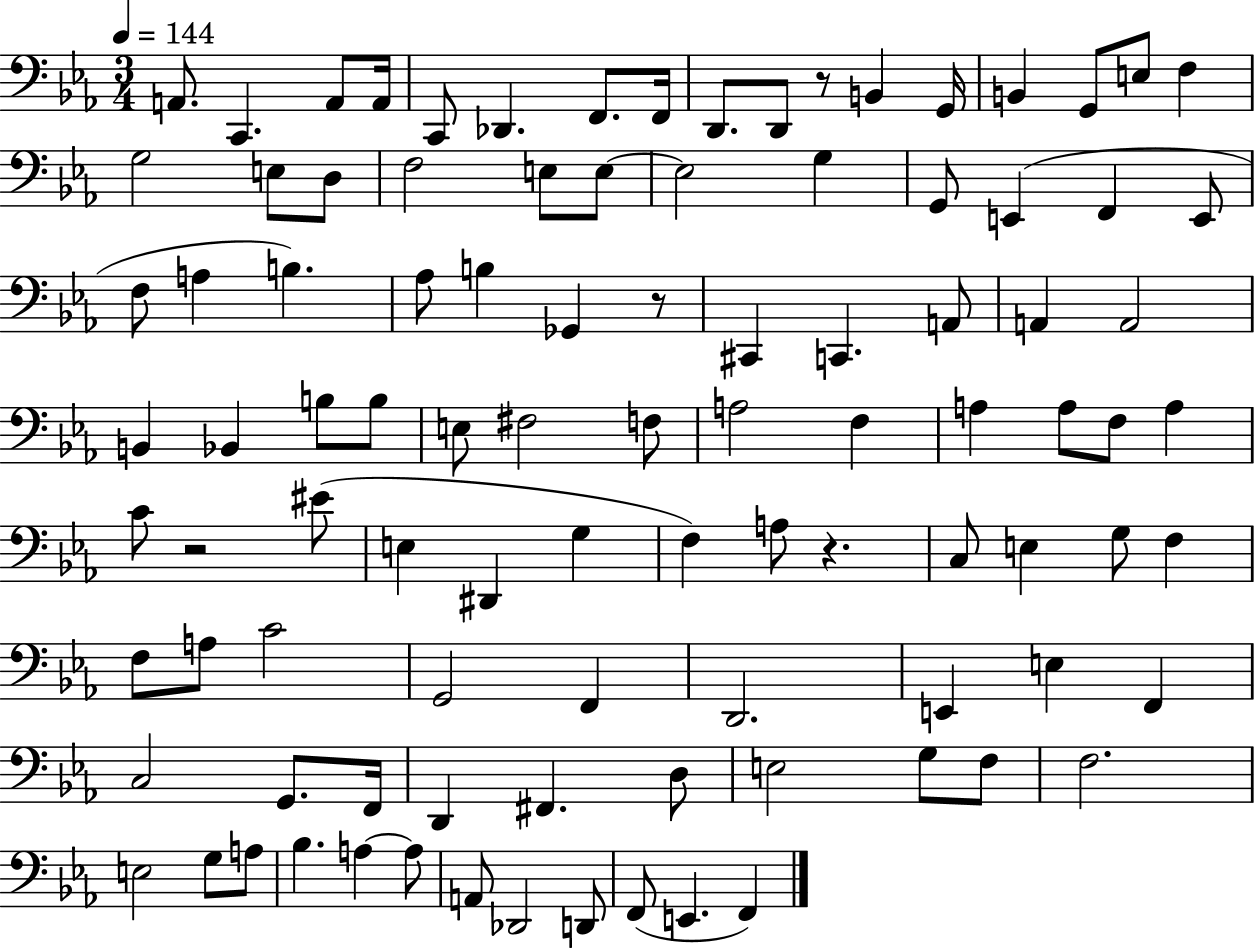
A2/e. C2/q. A2/e A2/s C2/e Db2/q. F2/e. F2/s D2/e. D2/e R/e B2/q G2/s B2/q G2/e E3/e F3/q G3/h E3/e D3/e F3/h E3/e E3/e E3/h G3/q G2/e E2/q F2/q E2/e F3/e A3/q B3/q. Ab3/e B3/q Gb2/q R/e C#2/q C2/q. A2/e A2/q A2/h B2/q Bb2/q B3/e B3/e E3/e F#3/h F3/e A3/h F3/q A3/q A3/e F3/e A3/q C4/e R/h E#4/e E3/q D#2/q G3/q F3/q A3/e R/q. C3/e E3/q G3/e F3/q F3/e A3/e C4/h G2/h F2/q D2/h. E2/q E3/q F2/q C3/h G2/e. F2/s D2/q F#2/q. D3/e E3/h G3/e F3/e F3/h. E3/h G3/e A3/e Bb3/q. A3/q A3/e A2/e Db2/h D2/e F2/e E2/q. F2/q